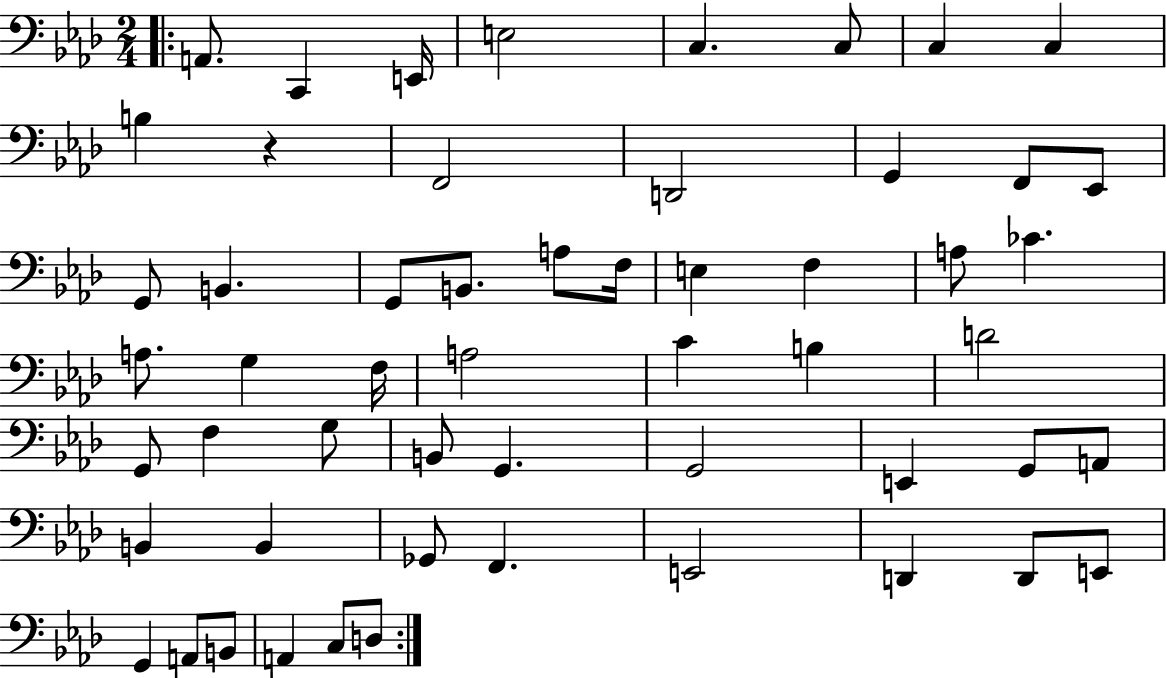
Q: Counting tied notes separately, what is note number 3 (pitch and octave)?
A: E2